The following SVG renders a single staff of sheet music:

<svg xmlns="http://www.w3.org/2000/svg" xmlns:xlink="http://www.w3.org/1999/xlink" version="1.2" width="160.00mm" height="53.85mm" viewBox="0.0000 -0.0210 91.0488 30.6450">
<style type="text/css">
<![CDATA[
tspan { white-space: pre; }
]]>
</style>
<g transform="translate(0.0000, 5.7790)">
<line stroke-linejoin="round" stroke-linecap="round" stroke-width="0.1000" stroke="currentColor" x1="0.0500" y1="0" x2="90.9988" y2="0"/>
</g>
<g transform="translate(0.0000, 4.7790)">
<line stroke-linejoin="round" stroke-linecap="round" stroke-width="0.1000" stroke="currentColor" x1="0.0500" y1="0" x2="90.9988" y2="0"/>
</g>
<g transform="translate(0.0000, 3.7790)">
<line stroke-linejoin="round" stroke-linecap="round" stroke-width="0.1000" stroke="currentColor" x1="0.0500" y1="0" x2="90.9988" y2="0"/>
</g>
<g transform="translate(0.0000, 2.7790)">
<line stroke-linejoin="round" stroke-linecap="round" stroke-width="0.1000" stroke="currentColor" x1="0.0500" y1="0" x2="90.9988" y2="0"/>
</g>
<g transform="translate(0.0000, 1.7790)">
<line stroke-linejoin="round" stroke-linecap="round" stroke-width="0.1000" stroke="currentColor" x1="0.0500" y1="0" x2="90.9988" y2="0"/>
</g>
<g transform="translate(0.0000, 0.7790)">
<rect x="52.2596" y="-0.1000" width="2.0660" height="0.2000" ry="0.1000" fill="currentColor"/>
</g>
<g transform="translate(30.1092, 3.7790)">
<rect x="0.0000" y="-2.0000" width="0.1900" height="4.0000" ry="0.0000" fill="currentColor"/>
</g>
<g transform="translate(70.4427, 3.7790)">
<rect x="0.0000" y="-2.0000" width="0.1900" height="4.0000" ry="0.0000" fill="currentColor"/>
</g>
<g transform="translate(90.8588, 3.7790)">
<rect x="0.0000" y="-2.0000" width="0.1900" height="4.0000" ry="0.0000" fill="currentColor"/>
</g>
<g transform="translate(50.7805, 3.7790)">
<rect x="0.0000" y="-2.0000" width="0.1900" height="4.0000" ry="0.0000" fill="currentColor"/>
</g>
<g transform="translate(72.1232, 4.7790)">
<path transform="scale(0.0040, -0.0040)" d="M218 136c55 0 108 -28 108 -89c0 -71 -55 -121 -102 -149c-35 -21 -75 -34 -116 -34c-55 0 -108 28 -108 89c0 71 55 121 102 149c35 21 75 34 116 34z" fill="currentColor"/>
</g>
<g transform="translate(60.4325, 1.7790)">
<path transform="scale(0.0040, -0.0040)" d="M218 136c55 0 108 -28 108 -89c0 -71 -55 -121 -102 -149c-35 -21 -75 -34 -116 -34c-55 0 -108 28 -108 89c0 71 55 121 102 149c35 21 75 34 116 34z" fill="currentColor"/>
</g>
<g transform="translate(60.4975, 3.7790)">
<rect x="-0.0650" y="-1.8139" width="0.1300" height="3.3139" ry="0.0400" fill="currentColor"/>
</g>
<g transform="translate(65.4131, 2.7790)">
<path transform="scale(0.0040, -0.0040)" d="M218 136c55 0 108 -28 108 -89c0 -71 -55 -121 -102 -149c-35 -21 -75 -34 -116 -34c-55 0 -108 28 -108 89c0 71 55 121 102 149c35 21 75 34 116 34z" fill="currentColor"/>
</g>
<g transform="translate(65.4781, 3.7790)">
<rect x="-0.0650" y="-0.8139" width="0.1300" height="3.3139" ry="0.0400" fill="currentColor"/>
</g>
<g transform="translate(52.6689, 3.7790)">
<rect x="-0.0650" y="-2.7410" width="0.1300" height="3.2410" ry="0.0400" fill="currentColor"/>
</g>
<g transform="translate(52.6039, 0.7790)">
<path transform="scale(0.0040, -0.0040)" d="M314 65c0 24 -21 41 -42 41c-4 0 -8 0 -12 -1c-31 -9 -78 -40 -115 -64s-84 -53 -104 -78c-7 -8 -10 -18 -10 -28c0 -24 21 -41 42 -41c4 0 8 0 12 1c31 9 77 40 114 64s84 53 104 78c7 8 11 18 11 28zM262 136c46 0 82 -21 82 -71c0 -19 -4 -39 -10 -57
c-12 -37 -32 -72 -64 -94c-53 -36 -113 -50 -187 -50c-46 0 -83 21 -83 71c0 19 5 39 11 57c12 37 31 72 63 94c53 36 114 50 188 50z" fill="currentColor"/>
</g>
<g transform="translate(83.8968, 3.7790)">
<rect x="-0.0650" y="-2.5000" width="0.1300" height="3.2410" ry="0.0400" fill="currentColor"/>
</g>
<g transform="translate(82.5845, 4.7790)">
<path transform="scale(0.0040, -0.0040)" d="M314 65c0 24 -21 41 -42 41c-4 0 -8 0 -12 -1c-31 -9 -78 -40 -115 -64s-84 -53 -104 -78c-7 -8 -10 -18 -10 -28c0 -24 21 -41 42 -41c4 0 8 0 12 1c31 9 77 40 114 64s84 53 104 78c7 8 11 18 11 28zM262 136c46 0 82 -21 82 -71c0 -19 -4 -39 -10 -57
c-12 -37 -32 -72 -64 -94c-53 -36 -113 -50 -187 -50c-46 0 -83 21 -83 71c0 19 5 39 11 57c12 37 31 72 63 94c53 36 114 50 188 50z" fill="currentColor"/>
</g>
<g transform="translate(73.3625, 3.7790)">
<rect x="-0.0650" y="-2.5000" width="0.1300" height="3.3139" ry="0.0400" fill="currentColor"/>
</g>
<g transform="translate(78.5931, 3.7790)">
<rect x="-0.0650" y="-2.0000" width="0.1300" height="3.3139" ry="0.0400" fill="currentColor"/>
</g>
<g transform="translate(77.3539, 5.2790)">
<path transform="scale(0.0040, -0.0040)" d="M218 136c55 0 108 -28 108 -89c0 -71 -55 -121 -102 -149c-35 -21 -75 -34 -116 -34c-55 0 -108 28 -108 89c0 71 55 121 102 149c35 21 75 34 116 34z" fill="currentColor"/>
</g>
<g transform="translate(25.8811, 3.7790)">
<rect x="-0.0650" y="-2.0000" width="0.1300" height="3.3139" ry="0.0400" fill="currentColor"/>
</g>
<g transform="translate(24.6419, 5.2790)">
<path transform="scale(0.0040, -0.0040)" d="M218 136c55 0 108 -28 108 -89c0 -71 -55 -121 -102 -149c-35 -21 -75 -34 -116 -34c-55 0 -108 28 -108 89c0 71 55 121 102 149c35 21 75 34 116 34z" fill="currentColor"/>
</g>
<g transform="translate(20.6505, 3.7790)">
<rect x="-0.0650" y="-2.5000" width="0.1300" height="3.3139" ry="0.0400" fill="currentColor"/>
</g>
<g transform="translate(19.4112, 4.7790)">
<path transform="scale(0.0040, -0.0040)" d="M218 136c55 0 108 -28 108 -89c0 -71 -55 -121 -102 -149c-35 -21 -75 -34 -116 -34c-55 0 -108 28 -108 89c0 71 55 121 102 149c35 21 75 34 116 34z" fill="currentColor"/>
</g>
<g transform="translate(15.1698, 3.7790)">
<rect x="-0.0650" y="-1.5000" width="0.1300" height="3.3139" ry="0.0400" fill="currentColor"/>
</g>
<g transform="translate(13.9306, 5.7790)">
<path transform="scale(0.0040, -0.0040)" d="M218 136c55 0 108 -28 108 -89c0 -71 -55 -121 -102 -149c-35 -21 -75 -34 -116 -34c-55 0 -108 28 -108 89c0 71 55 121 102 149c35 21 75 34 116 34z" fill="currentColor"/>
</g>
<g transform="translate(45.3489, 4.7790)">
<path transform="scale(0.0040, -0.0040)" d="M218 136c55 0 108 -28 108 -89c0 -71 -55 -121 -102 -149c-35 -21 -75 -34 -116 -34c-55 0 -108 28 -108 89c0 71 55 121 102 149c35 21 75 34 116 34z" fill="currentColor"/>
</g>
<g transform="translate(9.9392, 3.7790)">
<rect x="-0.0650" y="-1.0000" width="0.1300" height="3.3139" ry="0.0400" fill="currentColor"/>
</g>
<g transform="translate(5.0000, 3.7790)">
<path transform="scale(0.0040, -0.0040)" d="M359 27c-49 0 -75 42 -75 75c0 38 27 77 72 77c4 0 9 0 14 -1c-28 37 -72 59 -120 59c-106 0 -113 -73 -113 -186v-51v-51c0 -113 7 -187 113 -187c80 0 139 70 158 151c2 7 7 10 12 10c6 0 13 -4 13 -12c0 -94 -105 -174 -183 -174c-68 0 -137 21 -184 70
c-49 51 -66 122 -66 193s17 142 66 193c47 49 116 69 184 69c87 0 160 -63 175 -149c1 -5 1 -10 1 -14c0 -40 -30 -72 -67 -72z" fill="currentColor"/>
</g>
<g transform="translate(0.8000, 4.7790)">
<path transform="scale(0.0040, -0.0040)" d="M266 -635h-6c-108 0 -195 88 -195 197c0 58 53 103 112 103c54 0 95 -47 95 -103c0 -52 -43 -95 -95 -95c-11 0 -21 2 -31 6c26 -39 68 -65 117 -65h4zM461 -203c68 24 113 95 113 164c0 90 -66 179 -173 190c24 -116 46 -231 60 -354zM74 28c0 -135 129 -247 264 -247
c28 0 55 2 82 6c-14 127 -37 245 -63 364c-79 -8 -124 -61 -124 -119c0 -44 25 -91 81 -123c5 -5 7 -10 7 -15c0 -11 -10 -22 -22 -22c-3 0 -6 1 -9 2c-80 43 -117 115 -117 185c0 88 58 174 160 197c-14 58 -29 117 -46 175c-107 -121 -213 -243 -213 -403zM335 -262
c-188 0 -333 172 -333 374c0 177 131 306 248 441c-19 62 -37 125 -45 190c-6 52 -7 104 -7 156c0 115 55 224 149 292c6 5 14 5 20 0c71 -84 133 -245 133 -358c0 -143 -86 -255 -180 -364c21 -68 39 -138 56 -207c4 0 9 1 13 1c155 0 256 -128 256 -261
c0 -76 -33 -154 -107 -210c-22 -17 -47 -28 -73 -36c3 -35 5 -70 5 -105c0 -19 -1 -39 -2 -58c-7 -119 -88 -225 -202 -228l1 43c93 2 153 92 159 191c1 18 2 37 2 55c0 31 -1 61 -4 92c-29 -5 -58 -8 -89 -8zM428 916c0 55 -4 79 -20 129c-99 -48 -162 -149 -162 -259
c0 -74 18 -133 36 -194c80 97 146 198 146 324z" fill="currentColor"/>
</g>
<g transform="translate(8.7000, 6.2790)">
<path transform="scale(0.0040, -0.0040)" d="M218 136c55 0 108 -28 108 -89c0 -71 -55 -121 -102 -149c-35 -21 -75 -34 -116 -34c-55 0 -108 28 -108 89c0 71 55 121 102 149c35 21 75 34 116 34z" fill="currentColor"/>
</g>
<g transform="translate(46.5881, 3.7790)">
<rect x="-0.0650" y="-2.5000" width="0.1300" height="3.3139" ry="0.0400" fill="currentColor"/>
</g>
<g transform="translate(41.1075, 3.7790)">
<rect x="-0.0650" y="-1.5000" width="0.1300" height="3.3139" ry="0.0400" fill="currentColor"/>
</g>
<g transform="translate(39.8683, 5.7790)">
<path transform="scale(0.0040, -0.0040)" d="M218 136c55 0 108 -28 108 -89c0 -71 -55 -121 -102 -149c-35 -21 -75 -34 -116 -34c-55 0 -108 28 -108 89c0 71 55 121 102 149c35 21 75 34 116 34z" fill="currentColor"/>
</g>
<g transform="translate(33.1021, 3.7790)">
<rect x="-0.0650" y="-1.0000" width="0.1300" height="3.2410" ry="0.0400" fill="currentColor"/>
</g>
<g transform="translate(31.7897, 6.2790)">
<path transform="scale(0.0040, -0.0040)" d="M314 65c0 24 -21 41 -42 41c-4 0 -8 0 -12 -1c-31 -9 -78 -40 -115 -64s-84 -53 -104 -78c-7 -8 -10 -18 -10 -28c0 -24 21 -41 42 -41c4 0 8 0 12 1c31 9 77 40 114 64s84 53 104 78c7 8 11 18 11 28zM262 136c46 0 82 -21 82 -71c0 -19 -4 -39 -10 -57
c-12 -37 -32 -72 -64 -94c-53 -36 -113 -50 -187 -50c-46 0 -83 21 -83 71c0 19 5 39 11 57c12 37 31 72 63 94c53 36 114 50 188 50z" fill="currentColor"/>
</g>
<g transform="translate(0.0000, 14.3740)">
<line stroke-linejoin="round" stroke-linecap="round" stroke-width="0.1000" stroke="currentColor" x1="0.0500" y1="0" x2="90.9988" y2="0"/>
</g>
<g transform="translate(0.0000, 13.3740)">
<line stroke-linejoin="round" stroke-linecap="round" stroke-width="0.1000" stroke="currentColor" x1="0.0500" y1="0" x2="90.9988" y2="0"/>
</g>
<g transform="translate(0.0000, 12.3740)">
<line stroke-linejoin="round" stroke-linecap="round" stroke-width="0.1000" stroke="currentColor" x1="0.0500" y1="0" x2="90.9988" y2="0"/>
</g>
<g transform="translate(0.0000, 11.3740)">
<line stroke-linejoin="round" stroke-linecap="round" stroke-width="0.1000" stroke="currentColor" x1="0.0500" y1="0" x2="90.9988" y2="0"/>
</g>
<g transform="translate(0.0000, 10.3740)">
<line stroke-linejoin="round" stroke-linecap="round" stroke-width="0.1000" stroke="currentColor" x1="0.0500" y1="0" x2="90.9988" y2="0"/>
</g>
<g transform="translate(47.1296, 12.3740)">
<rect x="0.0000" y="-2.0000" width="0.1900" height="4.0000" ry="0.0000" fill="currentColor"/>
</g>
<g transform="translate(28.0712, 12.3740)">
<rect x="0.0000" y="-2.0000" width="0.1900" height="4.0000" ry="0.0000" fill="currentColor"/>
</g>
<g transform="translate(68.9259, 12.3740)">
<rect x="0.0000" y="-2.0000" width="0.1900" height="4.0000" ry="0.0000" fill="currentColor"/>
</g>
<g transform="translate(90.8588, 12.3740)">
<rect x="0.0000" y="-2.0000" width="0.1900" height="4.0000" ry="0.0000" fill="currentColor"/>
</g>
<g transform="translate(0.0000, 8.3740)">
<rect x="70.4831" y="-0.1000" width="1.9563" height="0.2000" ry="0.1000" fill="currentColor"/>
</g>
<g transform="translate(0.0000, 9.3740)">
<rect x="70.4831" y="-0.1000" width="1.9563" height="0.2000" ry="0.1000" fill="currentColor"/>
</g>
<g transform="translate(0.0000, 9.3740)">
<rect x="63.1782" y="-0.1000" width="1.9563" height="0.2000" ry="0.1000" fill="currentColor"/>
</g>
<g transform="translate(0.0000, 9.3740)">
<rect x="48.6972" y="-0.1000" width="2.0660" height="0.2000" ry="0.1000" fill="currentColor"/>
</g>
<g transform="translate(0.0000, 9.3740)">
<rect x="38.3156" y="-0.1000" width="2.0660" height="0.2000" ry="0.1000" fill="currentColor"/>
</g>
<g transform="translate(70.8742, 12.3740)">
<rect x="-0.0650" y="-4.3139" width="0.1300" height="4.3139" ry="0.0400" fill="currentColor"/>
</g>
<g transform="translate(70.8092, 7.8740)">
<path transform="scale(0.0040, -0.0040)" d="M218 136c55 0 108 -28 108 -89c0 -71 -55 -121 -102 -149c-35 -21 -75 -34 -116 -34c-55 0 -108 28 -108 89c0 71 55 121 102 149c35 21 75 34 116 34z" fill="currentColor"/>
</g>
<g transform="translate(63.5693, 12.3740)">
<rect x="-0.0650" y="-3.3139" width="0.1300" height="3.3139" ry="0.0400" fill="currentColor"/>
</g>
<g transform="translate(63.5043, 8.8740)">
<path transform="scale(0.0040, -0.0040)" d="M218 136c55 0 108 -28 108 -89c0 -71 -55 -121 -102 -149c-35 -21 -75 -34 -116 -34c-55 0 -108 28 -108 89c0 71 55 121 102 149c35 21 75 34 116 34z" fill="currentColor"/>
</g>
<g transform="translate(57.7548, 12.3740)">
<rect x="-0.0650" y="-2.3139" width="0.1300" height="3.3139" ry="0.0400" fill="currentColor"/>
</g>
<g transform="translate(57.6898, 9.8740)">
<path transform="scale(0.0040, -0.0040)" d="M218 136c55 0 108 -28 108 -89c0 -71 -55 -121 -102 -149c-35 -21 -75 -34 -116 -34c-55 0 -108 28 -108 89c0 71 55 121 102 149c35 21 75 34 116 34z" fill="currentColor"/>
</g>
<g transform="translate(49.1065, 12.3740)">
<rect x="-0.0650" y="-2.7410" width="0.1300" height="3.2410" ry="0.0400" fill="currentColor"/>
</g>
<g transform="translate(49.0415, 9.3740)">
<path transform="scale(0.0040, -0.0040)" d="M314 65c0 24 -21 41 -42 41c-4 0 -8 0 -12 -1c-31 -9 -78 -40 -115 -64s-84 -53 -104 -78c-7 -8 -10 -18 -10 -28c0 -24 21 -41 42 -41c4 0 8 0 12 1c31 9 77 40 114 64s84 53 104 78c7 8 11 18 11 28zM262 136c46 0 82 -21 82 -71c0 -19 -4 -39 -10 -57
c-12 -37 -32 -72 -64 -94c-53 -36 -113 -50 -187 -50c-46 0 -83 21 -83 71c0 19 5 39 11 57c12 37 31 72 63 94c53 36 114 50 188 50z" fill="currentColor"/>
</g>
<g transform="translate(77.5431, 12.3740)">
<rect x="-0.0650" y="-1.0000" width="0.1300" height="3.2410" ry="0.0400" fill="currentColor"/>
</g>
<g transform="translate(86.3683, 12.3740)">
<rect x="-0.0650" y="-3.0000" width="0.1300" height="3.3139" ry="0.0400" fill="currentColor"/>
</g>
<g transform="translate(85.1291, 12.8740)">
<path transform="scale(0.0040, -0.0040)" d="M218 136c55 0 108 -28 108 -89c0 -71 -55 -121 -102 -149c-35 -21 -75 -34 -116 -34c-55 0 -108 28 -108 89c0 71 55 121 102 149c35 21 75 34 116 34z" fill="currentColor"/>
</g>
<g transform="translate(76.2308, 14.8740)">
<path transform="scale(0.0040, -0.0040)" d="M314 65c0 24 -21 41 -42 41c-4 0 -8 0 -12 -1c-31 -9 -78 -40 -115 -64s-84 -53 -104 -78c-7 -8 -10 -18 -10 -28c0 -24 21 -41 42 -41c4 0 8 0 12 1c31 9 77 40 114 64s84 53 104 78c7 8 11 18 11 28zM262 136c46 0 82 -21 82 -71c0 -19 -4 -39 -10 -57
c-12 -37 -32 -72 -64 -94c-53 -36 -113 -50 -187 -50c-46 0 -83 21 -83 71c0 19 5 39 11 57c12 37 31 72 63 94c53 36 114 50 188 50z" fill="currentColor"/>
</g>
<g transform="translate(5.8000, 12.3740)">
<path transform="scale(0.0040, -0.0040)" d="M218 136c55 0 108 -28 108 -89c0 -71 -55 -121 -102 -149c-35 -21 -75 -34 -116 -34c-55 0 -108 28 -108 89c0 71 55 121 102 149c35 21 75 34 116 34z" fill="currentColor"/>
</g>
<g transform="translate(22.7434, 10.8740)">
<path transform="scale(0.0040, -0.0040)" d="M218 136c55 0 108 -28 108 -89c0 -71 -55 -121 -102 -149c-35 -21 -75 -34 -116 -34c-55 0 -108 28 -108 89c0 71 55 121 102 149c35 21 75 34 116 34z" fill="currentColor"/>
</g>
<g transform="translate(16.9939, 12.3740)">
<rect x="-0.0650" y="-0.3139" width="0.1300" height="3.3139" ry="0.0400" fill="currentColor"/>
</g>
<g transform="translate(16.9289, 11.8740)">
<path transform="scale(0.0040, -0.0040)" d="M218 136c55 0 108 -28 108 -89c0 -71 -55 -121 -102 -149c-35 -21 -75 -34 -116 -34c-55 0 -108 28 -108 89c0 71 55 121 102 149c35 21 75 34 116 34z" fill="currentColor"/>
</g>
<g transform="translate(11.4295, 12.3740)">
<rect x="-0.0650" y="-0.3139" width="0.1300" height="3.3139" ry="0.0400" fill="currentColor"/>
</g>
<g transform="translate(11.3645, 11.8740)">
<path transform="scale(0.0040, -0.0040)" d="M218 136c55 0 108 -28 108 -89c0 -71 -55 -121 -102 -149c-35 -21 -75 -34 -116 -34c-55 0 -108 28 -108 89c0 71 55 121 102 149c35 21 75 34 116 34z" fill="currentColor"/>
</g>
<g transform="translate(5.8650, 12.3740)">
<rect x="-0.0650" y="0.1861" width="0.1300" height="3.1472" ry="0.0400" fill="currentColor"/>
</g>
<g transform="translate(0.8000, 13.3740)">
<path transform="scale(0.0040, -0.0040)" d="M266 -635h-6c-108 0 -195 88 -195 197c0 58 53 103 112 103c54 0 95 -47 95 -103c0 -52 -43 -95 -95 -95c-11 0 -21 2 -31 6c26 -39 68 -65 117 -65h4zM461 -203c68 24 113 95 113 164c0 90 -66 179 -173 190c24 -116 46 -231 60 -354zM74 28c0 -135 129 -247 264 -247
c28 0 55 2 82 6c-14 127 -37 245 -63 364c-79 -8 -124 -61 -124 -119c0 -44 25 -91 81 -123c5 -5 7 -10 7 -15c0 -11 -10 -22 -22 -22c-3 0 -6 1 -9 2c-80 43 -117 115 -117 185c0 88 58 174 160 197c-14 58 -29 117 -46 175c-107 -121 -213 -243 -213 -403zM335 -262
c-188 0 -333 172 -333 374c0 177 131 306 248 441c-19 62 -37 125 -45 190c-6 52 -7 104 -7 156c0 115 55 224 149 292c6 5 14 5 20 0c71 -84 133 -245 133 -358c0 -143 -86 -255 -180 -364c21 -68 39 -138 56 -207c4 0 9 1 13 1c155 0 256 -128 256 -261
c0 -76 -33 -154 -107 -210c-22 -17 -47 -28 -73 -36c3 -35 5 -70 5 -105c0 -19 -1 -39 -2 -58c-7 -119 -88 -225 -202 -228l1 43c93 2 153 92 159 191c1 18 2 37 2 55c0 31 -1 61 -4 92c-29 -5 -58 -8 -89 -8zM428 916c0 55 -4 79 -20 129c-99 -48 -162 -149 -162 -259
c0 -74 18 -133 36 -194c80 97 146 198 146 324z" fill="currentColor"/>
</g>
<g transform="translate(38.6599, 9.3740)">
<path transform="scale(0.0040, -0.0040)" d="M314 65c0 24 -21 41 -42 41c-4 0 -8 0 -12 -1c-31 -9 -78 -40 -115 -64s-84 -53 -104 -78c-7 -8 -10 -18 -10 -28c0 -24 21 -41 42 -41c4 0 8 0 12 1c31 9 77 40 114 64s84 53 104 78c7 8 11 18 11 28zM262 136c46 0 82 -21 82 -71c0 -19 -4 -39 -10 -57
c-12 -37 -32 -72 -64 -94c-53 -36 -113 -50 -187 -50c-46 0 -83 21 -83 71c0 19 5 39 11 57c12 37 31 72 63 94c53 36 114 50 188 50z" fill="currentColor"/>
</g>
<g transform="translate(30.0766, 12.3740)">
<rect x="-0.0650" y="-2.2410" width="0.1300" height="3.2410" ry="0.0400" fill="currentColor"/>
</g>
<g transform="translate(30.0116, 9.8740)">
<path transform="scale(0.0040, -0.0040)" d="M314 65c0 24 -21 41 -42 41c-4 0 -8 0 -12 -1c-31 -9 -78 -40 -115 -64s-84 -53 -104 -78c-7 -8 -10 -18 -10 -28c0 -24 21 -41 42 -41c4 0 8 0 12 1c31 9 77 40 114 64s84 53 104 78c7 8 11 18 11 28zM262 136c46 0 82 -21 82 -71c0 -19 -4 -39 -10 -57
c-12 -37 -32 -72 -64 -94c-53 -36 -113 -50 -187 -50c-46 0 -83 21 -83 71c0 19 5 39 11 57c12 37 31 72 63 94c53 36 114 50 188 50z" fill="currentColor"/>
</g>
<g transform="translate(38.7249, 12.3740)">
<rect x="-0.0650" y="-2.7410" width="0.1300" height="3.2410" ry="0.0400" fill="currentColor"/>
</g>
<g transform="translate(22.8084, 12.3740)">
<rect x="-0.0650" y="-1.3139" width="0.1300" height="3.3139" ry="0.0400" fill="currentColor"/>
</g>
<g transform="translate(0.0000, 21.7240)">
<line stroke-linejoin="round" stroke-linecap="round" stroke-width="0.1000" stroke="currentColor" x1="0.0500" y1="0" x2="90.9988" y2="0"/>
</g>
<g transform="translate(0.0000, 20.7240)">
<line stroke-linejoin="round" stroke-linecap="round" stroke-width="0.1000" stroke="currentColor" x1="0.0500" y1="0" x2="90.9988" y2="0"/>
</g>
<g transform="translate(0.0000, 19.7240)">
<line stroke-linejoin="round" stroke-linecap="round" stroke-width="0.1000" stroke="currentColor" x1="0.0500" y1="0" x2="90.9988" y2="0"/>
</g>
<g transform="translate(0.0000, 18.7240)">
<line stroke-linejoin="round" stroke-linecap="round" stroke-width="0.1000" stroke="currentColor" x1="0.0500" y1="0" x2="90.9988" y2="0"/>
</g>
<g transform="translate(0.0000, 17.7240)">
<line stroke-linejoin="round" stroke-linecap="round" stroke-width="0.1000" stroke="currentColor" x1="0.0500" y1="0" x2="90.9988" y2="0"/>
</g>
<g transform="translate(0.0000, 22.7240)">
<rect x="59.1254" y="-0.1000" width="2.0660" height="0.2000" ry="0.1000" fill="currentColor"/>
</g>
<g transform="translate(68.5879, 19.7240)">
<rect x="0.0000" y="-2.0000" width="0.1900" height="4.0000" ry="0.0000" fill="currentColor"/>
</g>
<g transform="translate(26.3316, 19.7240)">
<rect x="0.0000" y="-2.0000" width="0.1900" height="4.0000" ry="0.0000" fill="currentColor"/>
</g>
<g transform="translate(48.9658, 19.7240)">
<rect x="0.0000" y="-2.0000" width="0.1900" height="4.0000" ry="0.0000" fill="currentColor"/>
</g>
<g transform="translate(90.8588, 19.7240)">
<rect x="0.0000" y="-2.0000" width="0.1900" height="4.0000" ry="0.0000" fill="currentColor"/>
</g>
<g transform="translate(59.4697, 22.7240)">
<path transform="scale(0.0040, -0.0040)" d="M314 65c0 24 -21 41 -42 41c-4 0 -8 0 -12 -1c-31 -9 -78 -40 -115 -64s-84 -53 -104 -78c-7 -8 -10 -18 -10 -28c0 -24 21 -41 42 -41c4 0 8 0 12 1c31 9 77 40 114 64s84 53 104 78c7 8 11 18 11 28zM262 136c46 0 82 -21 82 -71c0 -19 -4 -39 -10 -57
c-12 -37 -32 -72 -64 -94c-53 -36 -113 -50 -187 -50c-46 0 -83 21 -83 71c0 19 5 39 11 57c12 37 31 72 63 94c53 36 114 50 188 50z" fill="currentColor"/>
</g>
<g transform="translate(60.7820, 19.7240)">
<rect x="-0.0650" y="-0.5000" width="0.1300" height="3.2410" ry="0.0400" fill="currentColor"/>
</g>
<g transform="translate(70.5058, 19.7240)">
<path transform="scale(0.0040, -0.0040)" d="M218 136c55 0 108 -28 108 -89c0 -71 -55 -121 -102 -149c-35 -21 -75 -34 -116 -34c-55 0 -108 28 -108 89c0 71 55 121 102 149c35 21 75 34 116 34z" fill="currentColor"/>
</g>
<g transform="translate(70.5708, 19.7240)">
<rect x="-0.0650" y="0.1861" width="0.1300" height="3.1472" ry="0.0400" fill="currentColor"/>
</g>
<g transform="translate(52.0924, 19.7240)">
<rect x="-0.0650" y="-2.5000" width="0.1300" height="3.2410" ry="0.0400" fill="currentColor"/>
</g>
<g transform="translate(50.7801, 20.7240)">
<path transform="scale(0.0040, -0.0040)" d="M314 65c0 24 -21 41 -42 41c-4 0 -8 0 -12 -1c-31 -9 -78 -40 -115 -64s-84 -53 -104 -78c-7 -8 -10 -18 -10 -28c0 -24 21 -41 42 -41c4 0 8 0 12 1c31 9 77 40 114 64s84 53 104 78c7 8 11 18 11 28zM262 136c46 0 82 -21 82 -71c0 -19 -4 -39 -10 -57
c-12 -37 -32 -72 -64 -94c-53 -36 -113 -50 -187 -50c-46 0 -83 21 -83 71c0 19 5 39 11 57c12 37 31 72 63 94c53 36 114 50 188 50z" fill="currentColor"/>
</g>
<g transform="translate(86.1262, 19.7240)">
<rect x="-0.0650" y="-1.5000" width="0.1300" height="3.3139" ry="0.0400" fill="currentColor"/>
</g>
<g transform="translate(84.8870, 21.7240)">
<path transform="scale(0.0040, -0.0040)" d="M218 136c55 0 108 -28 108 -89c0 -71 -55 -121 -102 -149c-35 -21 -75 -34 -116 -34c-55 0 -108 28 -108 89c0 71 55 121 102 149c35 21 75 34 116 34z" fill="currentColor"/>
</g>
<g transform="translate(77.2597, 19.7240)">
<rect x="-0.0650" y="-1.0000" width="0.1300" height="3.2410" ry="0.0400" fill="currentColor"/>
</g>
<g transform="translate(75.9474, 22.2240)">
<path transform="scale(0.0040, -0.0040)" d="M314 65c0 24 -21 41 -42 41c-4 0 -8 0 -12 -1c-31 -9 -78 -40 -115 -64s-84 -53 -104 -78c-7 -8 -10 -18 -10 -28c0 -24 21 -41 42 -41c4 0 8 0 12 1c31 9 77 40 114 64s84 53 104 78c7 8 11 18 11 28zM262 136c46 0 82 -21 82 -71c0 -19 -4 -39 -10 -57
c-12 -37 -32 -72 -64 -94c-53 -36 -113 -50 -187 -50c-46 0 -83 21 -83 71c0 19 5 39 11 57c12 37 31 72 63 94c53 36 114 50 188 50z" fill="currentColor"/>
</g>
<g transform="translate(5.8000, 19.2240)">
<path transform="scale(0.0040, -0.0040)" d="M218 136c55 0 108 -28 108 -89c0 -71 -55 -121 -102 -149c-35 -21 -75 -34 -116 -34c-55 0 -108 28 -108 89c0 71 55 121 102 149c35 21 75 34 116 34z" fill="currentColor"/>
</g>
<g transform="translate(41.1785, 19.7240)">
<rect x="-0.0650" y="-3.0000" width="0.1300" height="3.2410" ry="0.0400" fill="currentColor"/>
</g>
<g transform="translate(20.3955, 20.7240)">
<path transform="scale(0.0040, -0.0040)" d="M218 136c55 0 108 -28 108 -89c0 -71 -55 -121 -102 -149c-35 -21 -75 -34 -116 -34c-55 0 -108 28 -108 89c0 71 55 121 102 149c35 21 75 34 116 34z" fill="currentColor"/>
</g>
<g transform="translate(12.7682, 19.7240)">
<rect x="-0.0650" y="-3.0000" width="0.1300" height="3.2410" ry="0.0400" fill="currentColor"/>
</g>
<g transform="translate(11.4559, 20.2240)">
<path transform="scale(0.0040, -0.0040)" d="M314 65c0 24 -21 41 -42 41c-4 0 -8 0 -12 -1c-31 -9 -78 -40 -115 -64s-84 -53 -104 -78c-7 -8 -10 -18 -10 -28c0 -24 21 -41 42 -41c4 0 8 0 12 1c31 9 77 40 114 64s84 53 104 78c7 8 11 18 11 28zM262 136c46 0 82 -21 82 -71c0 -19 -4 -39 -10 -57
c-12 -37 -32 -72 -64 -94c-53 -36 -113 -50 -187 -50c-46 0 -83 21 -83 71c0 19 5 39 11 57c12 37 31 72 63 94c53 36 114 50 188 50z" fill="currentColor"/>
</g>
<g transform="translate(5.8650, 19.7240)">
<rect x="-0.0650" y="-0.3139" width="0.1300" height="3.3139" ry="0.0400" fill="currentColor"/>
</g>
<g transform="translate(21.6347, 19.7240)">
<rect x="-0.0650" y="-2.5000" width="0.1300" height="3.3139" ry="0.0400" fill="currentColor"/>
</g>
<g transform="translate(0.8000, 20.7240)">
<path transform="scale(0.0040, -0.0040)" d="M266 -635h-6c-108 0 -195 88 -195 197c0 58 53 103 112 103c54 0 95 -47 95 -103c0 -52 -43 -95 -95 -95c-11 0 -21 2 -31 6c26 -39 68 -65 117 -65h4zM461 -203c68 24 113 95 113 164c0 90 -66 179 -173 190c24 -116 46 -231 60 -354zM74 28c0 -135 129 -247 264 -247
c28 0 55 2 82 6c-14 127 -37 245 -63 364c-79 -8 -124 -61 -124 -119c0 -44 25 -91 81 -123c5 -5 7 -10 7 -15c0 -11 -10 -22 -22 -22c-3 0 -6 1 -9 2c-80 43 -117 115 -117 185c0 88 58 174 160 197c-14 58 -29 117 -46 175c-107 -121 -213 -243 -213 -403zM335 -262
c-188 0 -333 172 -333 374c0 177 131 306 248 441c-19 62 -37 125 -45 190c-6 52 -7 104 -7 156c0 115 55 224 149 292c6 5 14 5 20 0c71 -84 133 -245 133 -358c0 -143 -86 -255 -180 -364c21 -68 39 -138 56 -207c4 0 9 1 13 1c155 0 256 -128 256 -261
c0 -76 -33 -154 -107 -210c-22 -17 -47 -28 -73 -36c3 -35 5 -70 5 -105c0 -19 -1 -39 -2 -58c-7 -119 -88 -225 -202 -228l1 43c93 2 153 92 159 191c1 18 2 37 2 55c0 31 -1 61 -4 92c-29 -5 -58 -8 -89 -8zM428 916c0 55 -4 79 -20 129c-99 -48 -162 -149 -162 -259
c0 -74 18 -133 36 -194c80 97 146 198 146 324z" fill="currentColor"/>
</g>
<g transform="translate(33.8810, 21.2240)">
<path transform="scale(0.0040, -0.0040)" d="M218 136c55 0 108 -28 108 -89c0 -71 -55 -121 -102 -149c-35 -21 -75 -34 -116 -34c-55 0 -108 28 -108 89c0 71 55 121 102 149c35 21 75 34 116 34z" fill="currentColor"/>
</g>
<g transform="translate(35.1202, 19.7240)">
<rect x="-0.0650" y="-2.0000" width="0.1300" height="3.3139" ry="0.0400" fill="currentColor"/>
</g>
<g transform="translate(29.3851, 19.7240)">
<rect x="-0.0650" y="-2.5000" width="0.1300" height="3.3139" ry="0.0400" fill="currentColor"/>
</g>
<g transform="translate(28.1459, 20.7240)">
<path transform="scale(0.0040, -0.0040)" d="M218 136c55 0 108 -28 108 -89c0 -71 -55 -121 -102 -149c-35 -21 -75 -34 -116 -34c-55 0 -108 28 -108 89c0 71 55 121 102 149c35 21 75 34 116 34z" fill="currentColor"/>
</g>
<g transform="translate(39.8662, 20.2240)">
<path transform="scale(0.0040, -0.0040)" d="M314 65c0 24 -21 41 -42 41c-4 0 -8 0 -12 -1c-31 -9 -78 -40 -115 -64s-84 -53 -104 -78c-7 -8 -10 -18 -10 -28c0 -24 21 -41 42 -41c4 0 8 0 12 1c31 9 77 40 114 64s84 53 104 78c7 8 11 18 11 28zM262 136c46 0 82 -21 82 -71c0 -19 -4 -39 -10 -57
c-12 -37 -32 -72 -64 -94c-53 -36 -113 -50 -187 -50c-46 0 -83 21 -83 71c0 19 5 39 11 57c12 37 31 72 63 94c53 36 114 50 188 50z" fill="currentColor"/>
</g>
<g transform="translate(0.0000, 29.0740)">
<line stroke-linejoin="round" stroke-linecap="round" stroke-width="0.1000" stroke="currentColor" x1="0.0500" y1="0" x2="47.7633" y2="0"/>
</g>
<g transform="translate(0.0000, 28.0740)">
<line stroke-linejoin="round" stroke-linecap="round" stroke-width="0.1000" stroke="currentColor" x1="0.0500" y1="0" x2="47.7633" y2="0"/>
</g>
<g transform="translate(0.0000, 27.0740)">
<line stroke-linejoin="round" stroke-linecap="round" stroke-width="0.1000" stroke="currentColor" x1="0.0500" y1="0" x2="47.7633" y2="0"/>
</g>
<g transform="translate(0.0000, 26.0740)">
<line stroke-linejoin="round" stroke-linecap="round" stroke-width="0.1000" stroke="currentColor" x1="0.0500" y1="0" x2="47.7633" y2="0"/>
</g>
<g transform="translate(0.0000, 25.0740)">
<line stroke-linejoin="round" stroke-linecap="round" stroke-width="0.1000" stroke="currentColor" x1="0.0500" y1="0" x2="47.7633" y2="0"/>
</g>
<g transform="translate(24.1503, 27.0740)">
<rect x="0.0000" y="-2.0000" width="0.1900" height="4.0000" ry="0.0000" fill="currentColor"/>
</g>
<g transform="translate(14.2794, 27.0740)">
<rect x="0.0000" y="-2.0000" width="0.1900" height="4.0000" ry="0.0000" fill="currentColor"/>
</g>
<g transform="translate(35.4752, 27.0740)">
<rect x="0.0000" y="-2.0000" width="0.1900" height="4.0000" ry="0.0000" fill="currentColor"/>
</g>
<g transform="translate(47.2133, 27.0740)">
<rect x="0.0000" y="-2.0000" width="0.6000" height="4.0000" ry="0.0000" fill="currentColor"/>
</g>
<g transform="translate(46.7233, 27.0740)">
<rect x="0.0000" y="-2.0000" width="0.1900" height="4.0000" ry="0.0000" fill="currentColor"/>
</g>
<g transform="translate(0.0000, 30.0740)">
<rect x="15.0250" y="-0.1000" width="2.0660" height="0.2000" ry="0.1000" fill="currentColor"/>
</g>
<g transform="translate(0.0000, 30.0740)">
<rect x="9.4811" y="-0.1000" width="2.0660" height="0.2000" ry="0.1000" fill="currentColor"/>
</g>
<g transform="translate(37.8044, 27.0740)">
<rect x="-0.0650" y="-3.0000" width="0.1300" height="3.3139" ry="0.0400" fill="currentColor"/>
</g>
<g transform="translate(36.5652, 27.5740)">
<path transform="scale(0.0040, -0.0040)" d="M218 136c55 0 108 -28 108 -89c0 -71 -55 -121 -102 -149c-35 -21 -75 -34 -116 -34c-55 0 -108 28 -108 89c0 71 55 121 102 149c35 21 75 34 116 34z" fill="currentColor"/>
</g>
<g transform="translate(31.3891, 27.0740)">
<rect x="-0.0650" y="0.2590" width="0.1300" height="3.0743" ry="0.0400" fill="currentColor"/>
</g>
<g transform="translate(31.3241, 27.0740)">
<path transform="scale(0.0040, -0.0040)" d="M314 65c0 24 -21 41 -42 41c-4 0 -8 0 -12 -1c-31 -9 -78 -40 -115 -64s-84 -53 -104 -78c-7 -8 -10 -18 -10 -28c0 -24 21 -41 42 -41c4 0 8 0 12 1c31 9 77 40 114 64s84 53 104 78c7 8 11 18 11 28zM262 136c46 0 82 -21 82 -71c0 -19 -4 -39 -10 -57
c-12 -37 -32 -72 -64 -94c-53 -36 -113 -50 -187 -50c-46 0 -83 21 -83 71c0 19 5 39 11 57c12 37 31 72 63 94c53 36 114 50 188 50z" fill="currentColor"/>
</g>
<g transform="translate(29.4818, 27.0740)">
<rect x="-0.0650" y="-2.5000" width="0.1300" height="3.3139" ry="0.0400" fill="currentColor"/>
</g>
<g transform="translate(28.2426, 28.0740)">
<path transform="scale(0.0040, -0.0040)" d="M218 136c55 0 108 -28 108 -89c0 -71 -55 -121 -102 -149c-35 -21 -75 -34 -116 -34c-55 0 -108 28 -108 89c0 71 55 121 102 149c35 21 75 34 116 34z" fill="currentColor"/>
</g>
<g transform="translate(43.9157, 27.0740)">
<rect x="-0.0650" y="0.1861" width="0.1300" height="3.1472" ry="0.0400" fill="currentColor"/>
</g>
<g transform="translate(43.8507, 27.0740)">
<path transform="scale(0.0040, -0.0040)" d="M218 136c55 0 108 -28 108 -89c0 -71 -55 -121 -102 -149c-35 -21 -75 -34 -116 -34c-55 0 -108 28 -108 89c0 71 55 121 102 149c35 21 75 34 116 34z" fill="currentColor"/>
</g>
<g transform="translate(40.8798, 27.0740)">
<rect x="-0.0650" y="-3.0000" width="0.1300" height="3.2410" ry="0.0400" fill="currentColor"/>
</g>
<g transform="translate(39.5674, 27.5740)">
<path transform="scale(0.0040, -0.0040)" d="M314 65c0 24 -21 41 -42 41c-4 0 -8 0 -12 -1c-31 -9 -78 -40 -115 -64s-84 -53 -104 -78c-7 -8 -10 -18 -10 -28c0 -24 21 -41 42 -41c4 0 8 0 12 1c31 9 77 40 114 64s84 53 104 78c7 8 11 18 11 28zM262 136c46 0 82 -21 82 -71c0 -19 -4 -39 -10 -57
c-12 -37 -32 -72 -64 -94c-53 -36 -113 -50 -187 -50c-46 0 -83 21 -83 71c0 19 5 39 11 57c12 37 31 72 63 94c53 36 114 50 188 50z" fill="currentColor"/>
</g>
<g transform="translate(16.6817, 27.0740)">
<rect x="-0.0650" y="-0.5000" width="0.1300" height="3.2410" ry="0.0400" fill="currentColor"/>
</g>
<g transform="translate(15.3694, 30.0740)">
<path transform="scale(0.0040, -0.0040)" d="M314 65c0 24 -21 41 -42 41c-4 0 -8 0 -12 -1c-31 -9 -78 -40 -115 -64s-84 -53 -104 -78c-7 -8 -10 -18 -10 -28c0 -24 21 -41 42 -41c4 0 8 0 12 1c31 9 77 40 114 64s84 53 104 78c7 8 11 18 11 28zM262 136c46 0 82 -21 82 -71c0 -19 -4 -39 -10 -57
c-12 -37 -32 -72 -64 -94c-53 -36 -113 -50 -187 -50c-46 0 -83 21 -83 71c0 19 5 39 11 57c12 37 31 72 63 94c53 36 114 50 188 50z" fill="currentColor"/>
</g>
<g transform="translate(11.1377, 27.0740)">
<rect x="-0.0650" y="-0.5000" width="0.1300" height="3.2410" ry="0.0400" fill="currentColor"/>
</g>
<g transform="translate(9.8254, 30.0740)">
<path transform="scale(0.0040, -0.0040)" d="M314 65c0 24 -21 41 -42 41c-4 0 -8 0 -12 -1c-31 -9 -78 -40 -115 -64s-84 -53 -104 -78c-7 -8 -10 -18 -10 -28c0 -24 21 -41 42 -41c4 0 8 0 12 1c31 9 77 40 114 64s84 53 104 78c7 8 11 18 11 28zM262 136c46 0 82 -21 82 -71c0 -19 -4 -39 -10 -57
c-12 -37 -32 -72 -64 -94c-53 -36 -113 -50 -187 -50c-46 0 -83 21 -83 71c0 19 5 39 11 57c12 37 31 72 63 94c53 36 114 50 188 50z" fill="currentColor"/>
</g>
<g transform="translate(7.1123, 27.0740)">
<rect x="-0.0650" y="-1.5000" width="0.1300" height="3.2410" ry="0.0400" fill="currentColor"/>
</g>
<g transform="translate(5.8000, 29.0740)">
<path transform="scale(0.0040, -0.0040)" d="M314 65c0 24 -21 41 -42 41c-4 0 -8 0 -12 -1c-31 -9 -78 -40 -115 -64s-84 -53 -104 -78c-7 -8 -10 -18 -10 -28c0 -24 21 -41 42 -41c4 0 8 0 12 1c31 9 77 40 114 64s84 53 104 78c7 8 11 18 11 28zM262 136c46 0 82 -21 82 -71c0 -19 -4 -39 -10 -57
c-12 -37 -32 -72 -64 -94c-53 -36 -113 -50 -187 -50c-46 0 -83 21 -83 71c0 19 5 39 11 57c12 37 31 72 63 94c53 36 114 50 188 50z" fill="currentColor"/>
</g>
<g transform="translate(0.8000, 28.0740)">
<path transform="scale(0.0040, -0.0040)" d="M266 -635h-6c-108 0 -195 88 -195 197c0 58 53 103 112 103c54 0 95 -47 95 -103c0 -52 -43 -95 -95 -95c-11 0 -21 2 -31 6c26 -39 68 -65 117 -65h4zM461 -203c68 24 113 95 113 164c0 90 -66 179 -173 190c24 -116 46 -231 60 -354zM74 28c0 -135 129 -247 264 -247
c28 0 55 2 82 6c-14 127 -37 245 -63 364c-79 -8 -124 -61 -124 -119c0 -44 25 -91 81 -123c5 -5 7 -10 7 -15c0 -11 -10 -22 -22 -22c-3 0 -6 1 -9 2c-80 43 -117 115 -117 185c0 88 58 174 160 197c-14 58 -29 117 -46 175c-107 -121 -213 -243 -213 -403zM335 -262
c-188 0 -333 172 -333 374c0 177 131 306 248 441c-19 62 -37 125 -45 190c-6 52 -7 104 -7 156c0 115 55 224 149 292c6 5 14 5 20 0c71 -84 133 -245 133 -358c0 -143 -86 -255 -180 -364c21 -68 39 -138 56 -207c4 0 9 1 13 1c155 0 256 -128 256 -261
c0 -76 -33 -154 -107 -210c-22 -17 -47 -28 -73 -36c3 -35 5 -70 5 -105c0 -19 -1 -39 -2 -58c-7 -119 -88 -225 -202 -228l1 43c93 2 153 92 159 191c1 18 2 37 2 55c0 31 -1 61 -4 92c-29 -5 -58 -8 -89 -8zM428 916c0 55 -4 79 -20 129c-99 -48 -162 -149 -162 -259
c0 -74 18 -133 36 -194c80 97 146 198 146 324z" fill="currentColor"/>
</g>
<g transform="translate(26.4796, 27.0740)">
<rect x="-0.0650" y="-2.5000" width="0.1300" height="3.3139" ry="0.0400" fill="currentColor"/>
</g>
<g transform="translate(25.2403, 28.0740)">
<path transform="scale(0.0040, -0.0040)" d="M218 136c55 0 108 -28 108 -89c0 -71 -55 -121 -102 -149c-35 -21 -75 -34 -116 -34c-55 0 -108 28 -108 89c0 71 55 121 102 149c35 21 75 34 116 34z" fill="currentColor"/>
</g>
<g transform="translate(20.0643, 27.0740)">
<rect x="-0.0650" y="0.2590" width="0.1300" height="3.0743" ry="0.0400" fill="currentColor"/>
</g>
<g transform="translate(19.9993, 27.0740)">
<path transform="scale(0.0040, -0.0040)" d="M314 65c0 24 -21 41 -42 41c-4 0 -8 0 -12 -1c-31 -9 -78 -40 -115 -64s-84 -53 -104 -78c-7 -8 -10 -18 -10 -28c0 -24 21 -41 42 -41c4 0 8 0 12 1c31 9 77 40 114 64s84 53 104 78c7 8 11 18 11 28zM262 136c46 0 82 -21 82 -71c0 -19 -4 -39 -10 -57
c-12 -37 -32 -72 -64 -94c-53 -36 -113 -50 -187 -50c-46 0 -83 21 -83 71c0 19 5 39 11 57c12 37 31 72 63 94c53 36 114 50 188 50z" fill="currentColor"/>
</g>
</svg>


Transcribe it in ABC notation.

X:1
T:
M:C
L:1/8
K:C
D2 E2 G2 F2 | D4 E2 G2 | a4 f2 d2 | G2 F2 G4 |
B2 c2 c2 e2 | g4 a4 | a4 g2 b2 | d'2 D4 A2 |
c2 A4 G2 | G2 F2 A4 | G4 C4 | B2 D4 E2 |
E4 C4 | C4 B4 | G2 G2 B4 | A2 A4 B2 |]